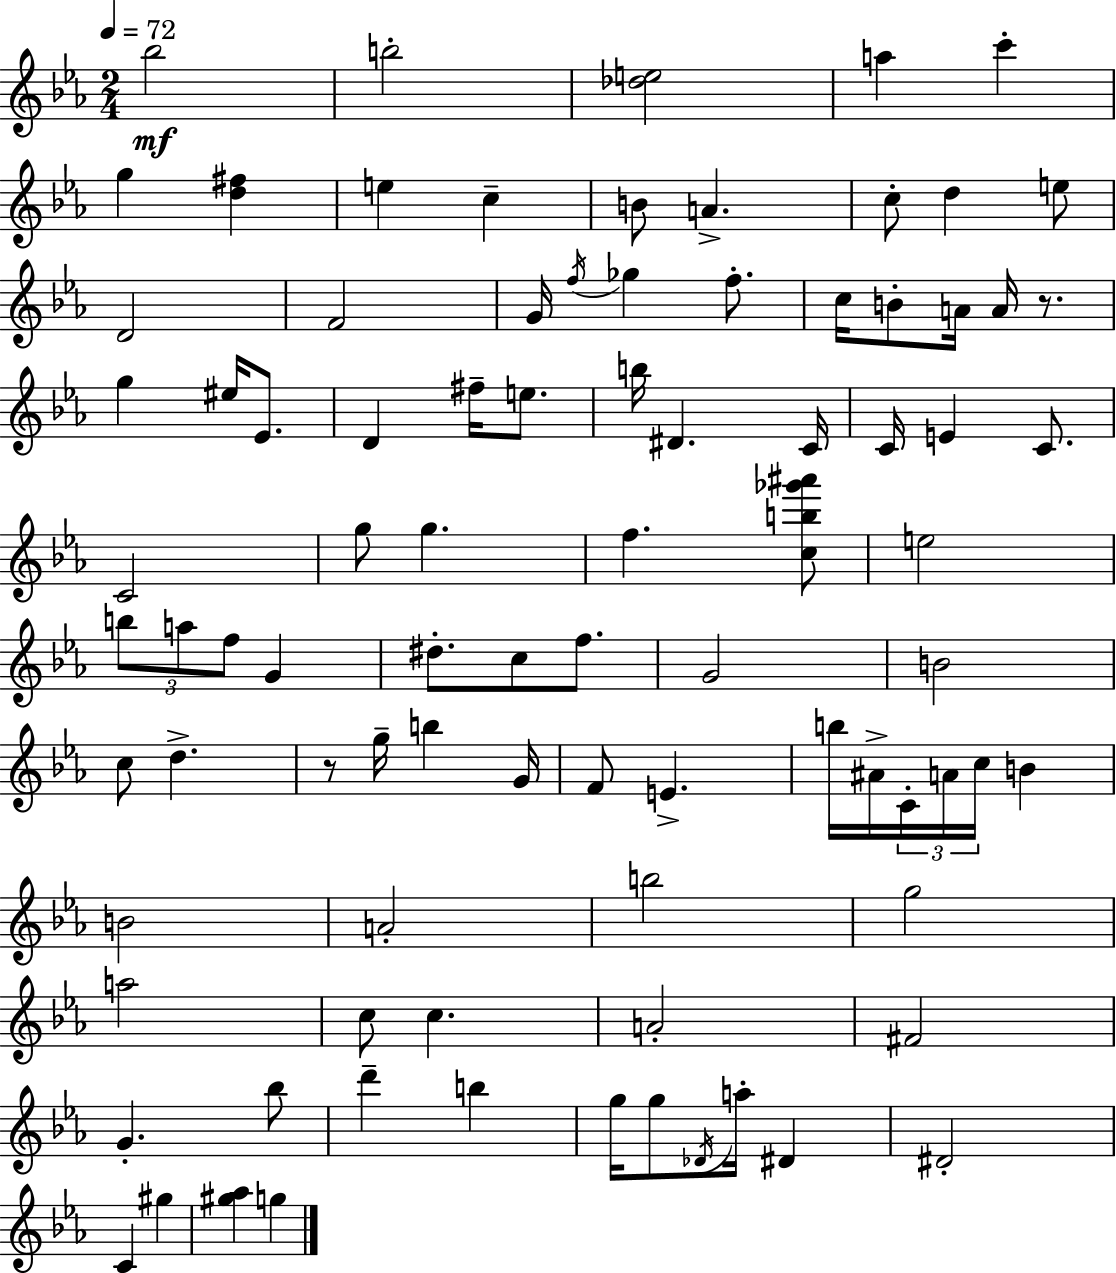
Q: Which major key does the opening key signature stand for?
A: Eb major